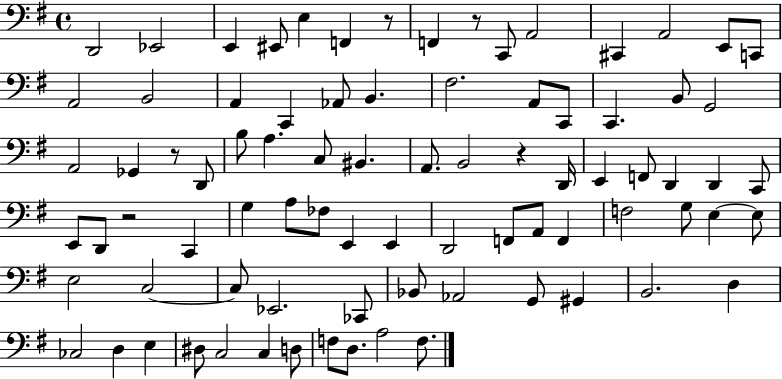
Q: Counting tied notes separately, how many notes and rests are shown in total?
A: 83